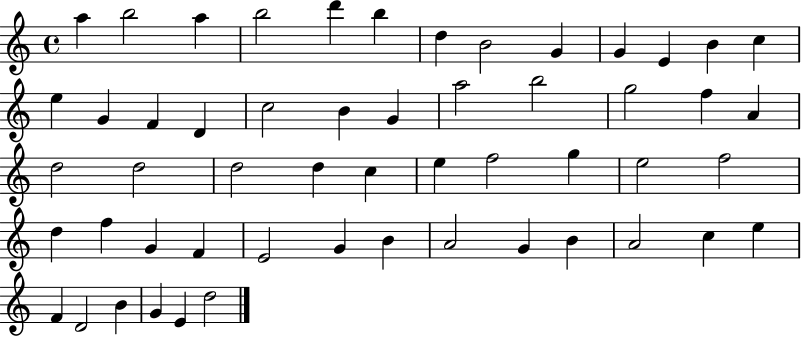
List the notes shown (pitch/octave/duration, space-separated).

A5/q B5/h A5/q B5/h D6/q B5/q D5/q B4/h G4/q G4/q E4/q B4/q C5/q E5/q G4/q F4/q D4/q C5/h B4/q G4/q A5/h B5/h G5/h F5/q A4/q D5/h D5/h D5/h D5/q C5/q E5/q F5/h G5/q E5/h F5/h D5/q F5/q G4/q F4/q E4/h G4/q B4/q A4/h G4/q B4/q A4/h C5/q E5/q F4/q D4/h B4/q G4/q E4/q D5/h